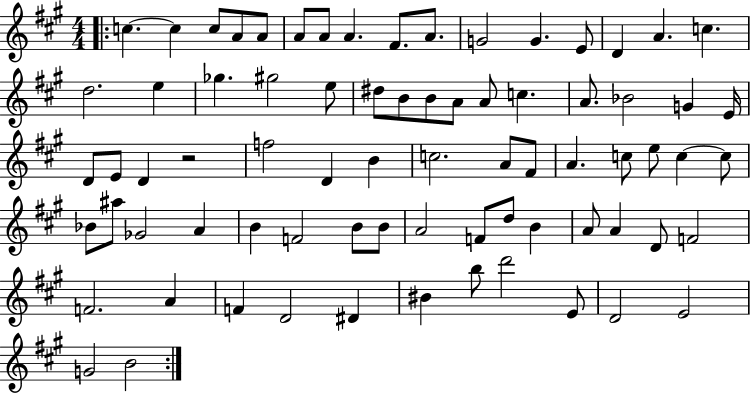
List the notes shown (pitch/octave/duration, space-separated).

C5/q. C5/q C5/e A4/e A4/e A4/e A4/e A4/q. F#4/e. A4/e. G4/h G4/q. E4/e D4/q A4/q. C5/q. D5/h. E5/q Gb5/q. G#5/h E5/e D#5/e B4/e B4/e A4/e A4/e C5/q. A4/e. Bb4/h G4/q E4/s D4/e E4/e D4/q R/h F5/h D4/q B4/q C5/h. A4/e F#4/e A4/q. C5/e E5/e C5/q C5/e Bb4/e A#5/e Gb4/h A4/q B4/q F4/h B4/e B4/e A4/h F4/e D5/e B4/q A4/e A4/q D4/e F4/h F4/h. A4/q F4/q D4/h D#4/q B#4/q B5/e D6/h E4/e D4/h E4/h G4/h B4/h